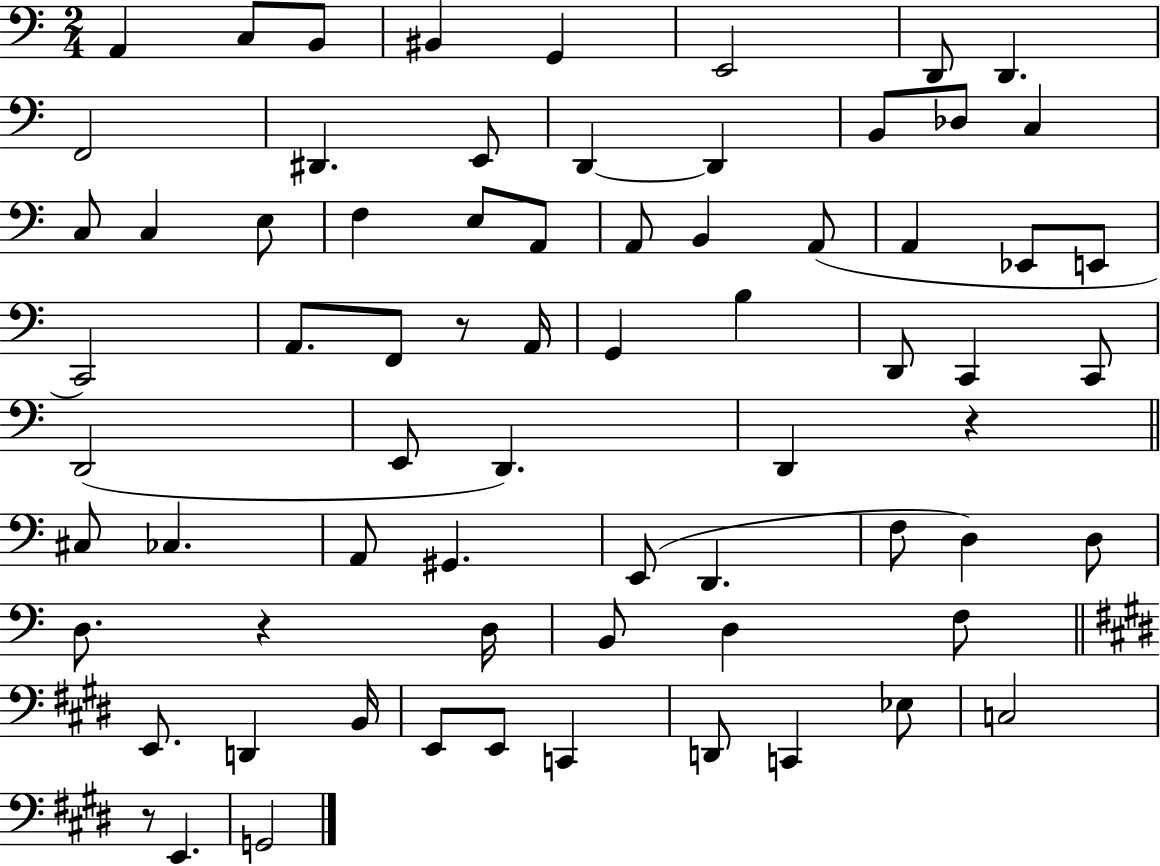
X:1
T:
M:2/4
L:1/8
K:C clef=bass
A,,2 C, B,, | ^B,,2 G,,2 | E,,4 | D,, D,,3 |
F,,4 | ^D,,3 E,, | D,,2- D,,2 | B,, _D, C,2 |
C, C,2 E, | F,2 E, A,, | A,, B,,2 (A,, | A,,2 _E,, =E,, |
C,,4) | A,,3/2 F,, z A,,/2 | G,,2 B,2 | D,, C,,2 C,, |
(D,,4 | E,, D,,3) | D,,2 z2 ||
K:C clef=bass
^C, _C,3 | A,, ^G,,3 | (E,, D,,3 | F, D,2) D, |
D,3/2 z2 D,/2 | B,, D,2 F, ||
K:E clef=bass
E,,3/2 =D,,2 B,,/2 | E,, E,, =C,,2 | =D,, =C,,2 _E, | =C,4 |
z E,,3 | =G,,4 |]